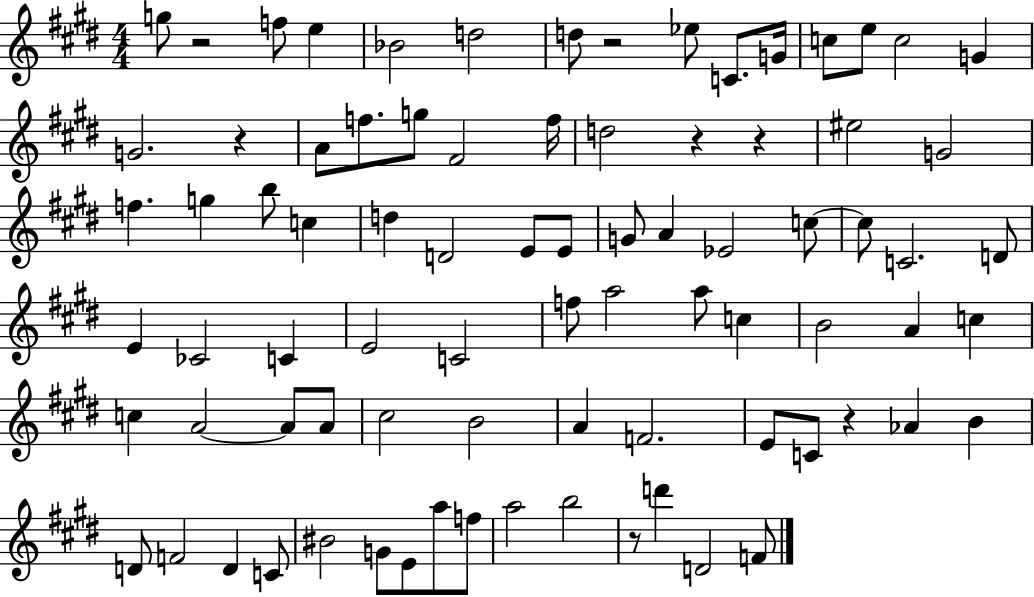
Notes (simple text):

G5/e R/h F5/e E5/q Bb4/h D5/h D5/e R/h Eb5/e C4/e. G4/s C5/e E5/e C5/h G4/q G4/h. R/q A4/e F5/e. G5/e F#4/h F5/s D5/h R/q R/q E#5/h G4/h F5/q. G5/q B5/e C5/q D5/q D4/h E4/e E4/e G4/e A4/q Eb4/h C5/e C5/e C4/h. D4/e E4/q Cb4/h C4/q E4/h C4/h F5/e A5/h A5/e C5/q B4/h A4/q C5/q C5/q A4/h A4/e A4/e C#5/h B4/h A4/q F4/h. E4/e C4/e R/q Ab4/q B4/q D4/e F4/h D4/q C4/e B#4/h G4/e E4/e A5/e F5/e A5/h B5/h R/e D6/q D4/h F4/e